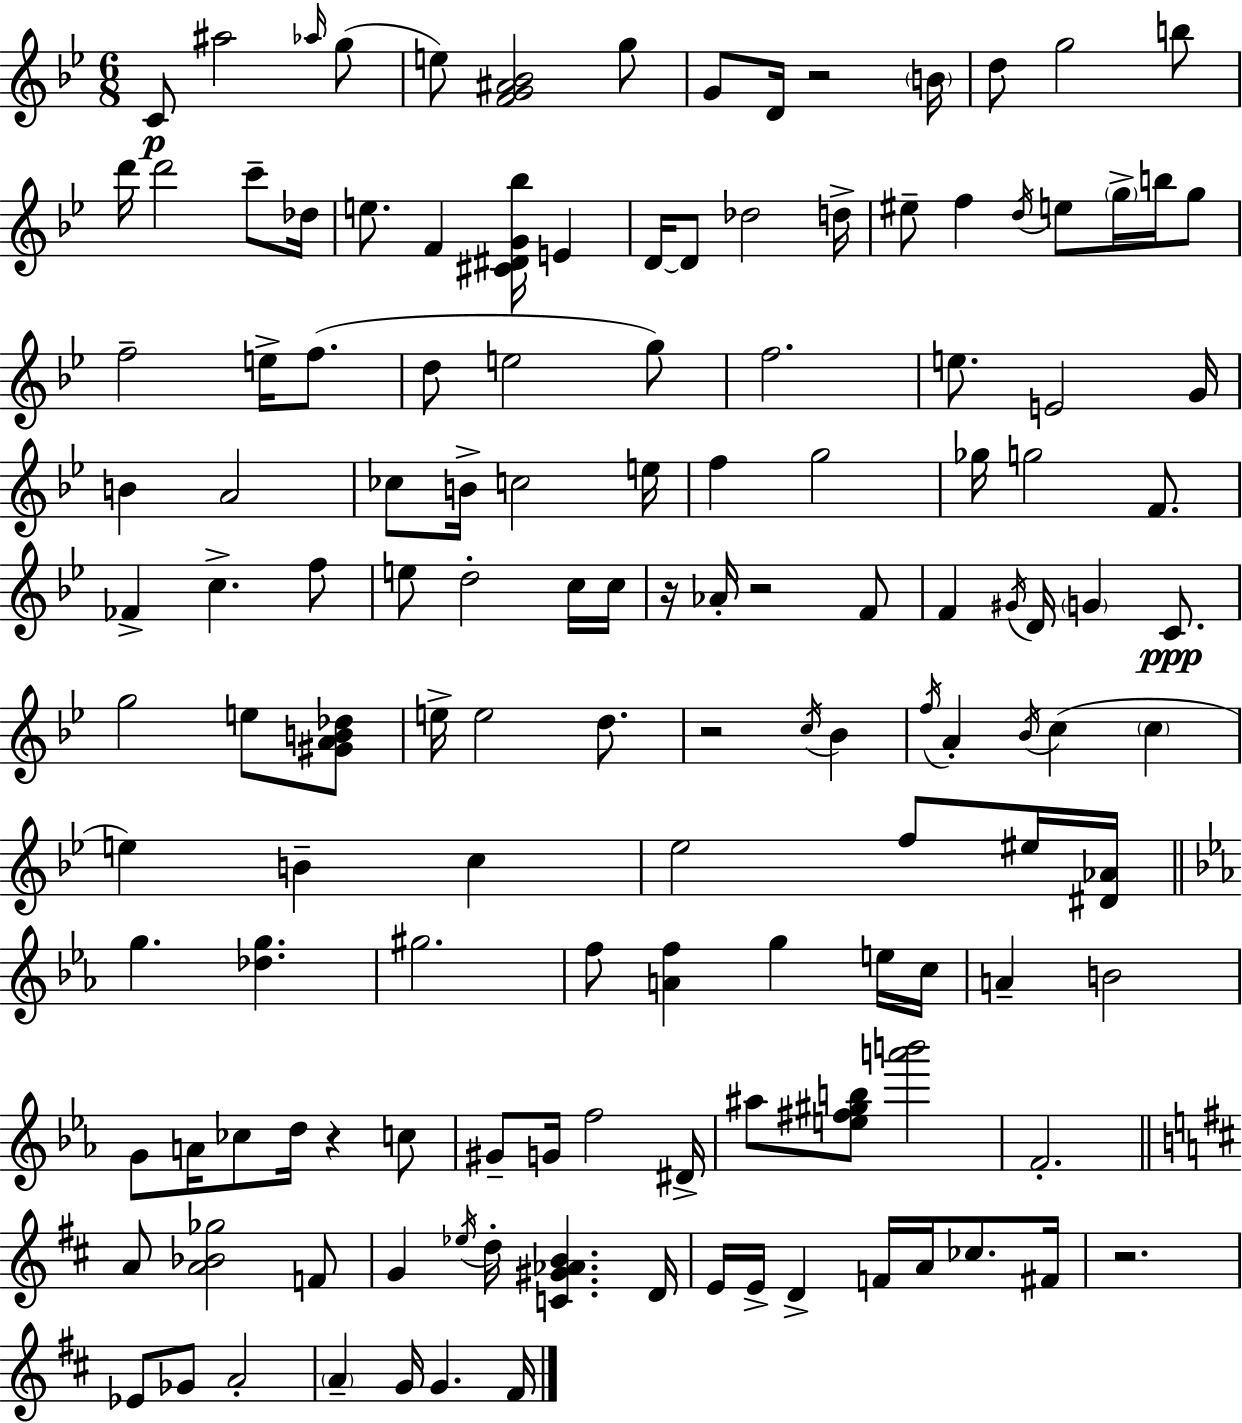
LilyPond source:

{
  \clef treble
  \numericTimeSignature
  \time 6/8
  \key bes \major
  c'8\p ais''2 \grace { aes''16 }( g''8 | e''8) <f' g' ais' bes'>2 g''8 | g'8 d'16 r2 \parenthesize b'16 | d''8 g''2 b''8 | \break d'''16 d'''2 c'''8-- des''16 | e''8. f'4 <cis' dis' g' bes''>16 e'4 | d'16~ d'8 des''2 d''16-> | eis''8-- f''4 \acciaccatura { d''16 } e''8 \parenthesize g''16-> b''16 g''8 | \break f''2-- e''16-> f''8.( | d''8 e''2 g''8) | f''2. | e''8. e'2 g'16 | \break b'4 a'2 | ces''8 b'16-> c''2 e''16 | f''4 g''2 | ges''16 g''2 f'8. | \break fes'4-> c''4.-> f''8 | e''8 d''2-. c''16 c''16 | r16 aes'16-. r2 f'8 | f'4 \acciaccatura { gis'16 } d'16 \parenthesize g'4 c'8.\ppp | \break g''2 e''8 <gis' a' b' des''>8 | e''16-> e''2 d''8. | r2 \acciaccatura { c''16 } bes'4 | \acciaccatura { f''16 } a'4-. \acciaccatura { bes'16 }( c''4 \parenthesize c''4 | \break e''4) b'4-- c''4 | ees''2 f''8 eis''16 <dis' aes'>16 | \bar "||" \break \key ees \major g''4. <des'' g''>4. | gis''2. | f''8 <a' f''>4 g''4 e''16 c''16 | a'4-- b'2 | \break g'8 a'16 ces''8 d''16 r4 c''8 | gis'8-- g'16 f''2 dis'16-> | ais''8 <e'' fis'' gis'' b''>8 <a''' b'''>2 | f'2.-. | \break \bar "||" \break \key d \major a'8 <a' bes' ges''>2 f'8 | g'4 \acciaccatura { ees''16 } d''16-. <c' gis' aes' b'>4. d'16 | e'16 e'16-> d'4-> f'16 a'16 ces''8. fis'16 | r2. | \break ees'8 ges'8 a'2-. | \parenthesize a'4-- g'16 g'4. fis'16 | \bar "|."
}